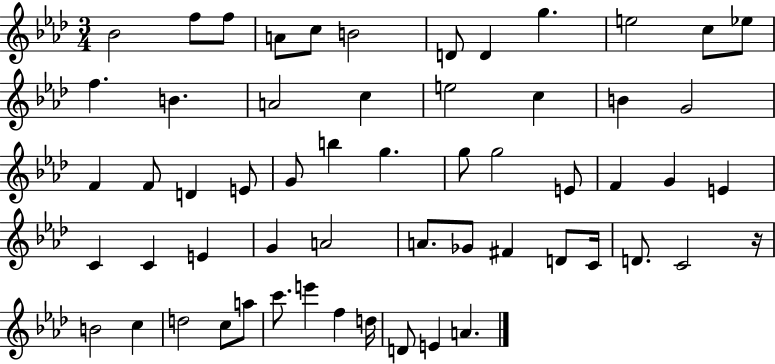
Bb4/h F5/e F5/e A4/e C5/e B4/h D4/e D4/q G5/q. E5/h C5/e Eb5/e F5/q. B4/q. A4/h C5/q E5/h C5/q B4/q G4/h F4/q F4/e D4/q E4/e G4/e B5/q G5/q. G5/e G5/h E4/e F4/q G4/q E4/q C4/q C4/q E4/q G4/q A4/h A4/e. Gb4/e F#4/q D4/e C4/s D4/e. C4/h R/s B4/h C5/q D5/h C5/e A5/e C6/e. E6/q F5/q D5/s D4/e E4/q A4/q.